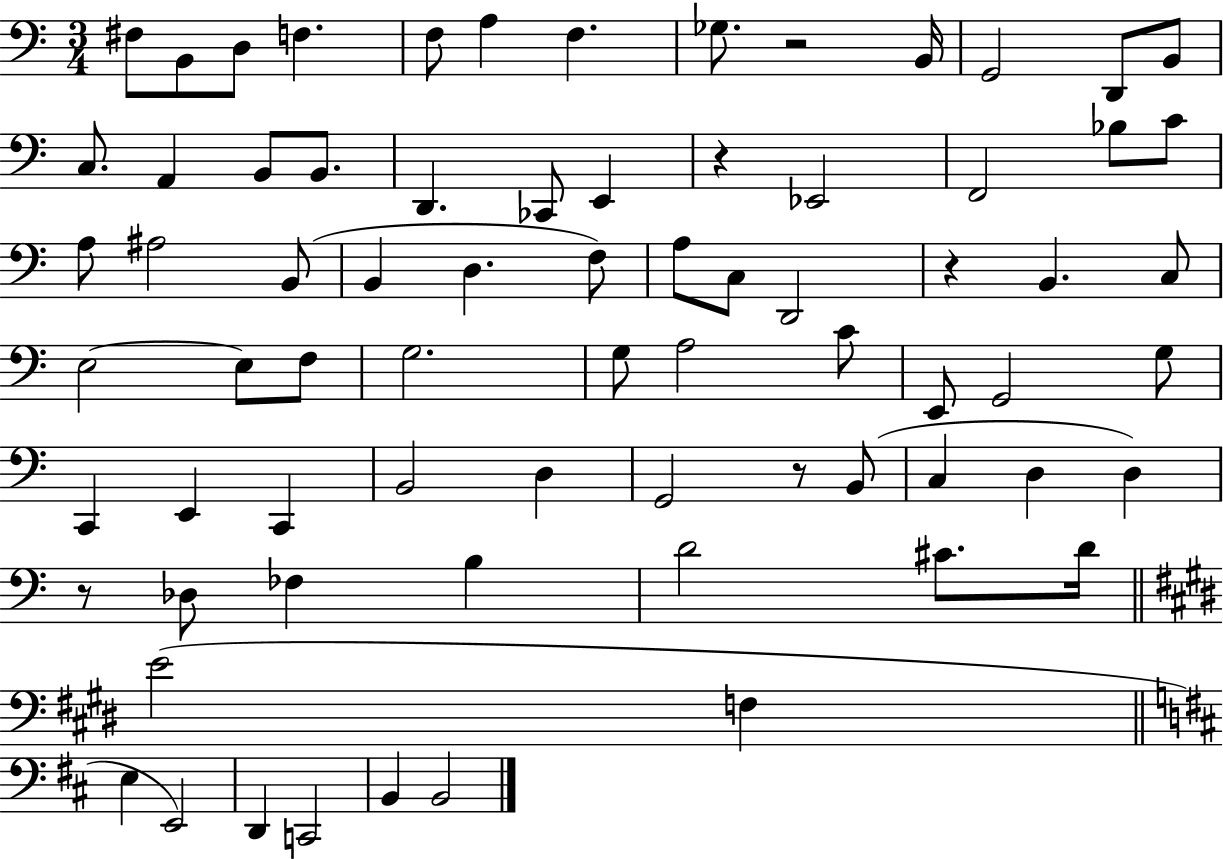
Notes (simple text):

F#3/e B2/e D3/e F3/q. F3/e A3/q F3/q. Gb3/e. R/h B2/s G2/h D2/e B2/e C3/e. A2/q B2/e B2/e. D2/q. Cb2/e E2/q R/q Eb2/h F2/h Bb3/e C4/e A3/e A#3/h B2/e B2/q D3/q. F3/e A3/e C3/e D2/h R/q B2/q. C3/e E3/h E3/e F3/e G3/h. G3/e A3/h C4/e E2/e G2/h G3/e C2/q E2/q C2/q B2/h D3/q G2/h R/e B2/e C3/q D3/q D3/q R/e Db3/e Fb3/q B3/q D4/h C#4/e. D4/s E4/h F3/q E3/q E2/h D2/q C2/h B2/q B2/h